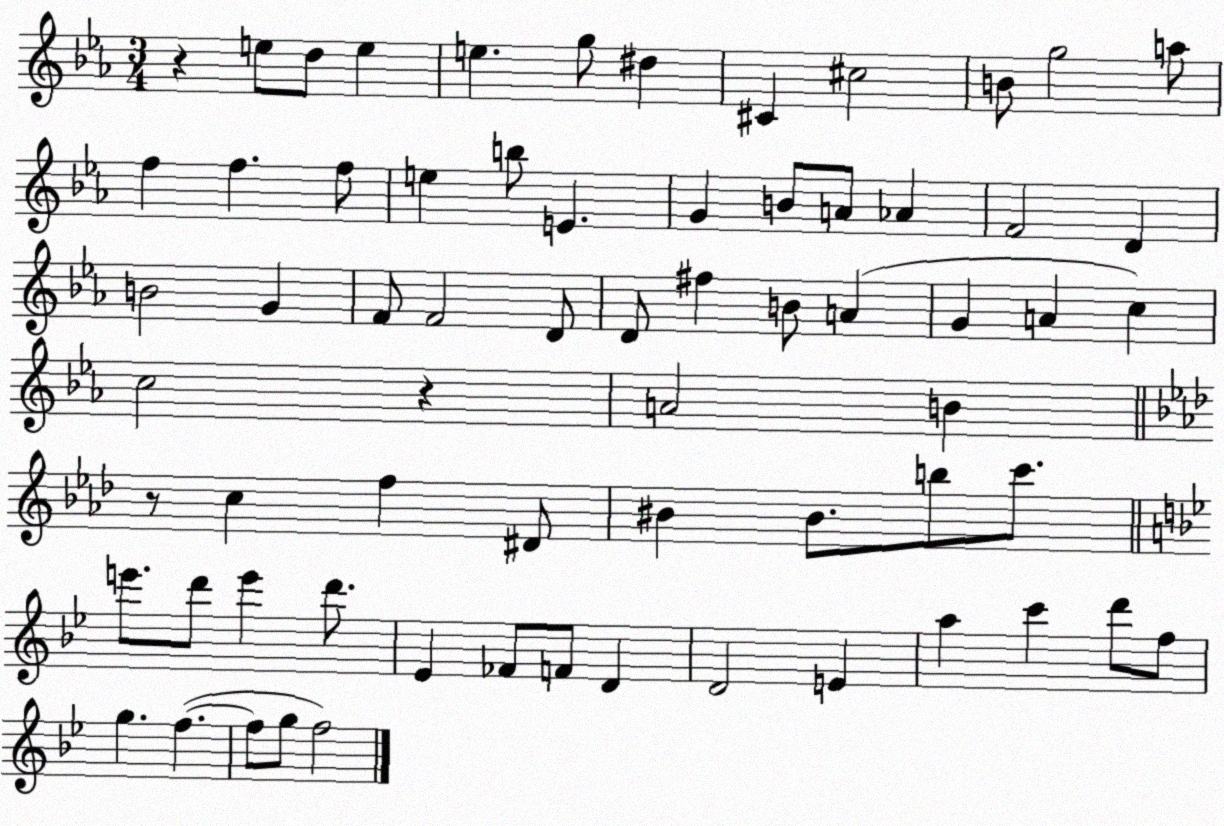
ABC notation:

X:1
T:
M:3/4
L:1/8
K:Eb
z2 =e d =e2 | =e3 g ^d2 | ^C2 ^c4 | =B g4 =a |
f2 f3 f | =e2 =b =E3 | G2 =B =A _A2 | F4 D2 |
=B4 G2 | F F4 D | D ^f2 =B (=A2 | G2 =A2 c2) |
c4 z2 | =A4 =B2 ||
K:Fm
z c2 f2 ^D | ^B2 ^B3/2 =b c'3/2 ||
K:Bb
=e'3/2 d' =e'2 d'3/2 | E2 _F =F D2 | D4 =E2 | a2 c'2 d' f |
g3 (f3- | f g f4) |]